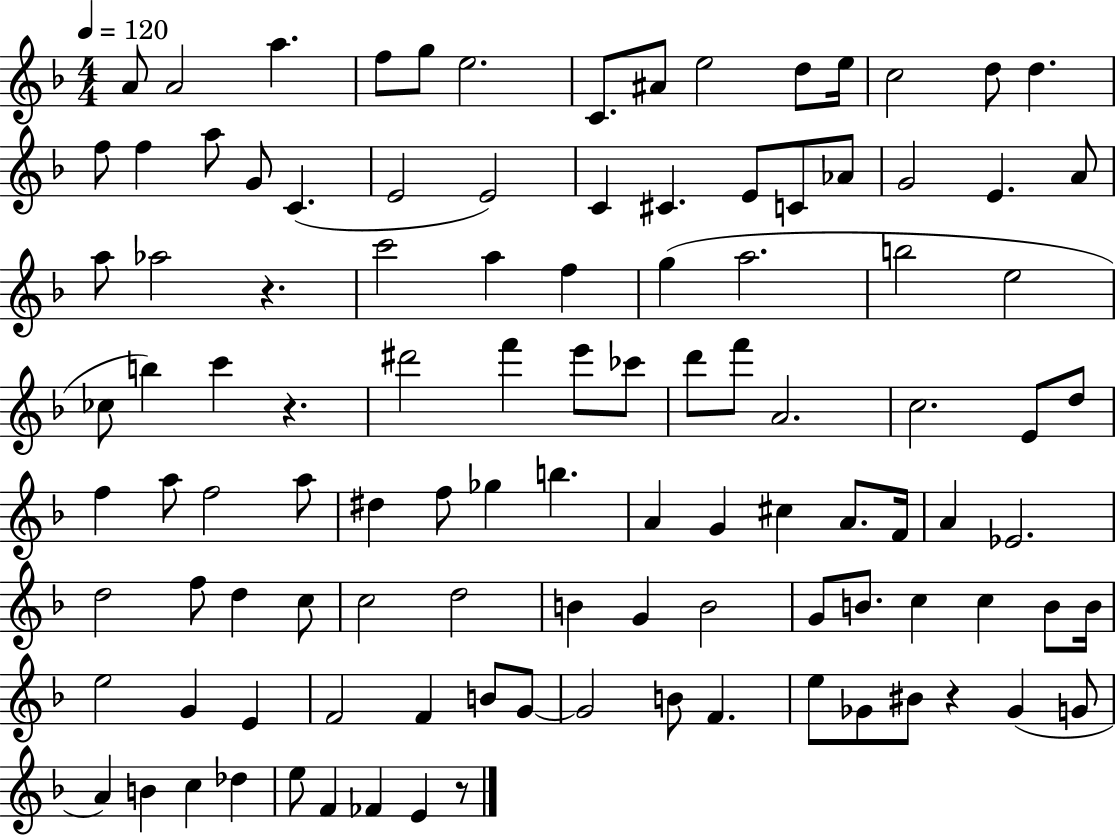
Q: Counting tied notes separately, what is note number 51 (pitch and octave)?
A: D5